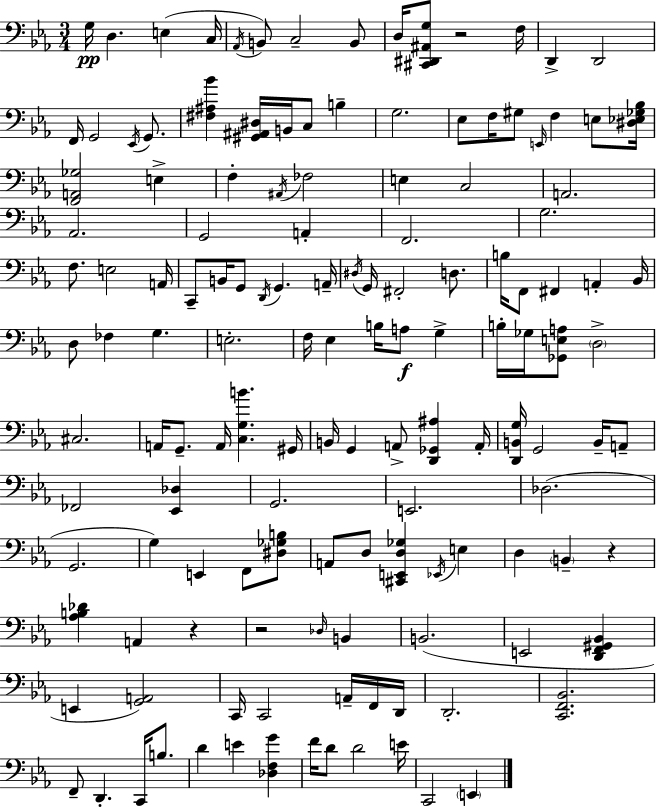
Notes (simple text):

G3/s D3/q. E3/q C3/s {Ab2/s} B2/e C3/h B2/e D3/s [C#2,D#2,A#2,G3]/e R/h F3/s D2/q D2/h F2/s G2/h {Eb2/s} G2/e. [F#3,A#3,Bb4]/q [G#2,A#2,D#3]/s B2/s C3/e B3/q G3/h. Eb3/e F3/s G#3/e {E2/s} F3/q E3/e [D#3,Eb3,Gb3,Bb3]/s [F2,A2,Gb3]/h E3/q F3/q {A#2/s} Fb3/h E3/q C3/h A2/h. Ab2/h. G2/h A2/q F2/h. G3/h. F3/e. E3/h A2/s C2/e B2/s G2/e {D2/s} G2/q. A2/s {D#3/s} G2/s F#2/h D3/e. B3/s F2/e F#2/q A2/q Bb2/s D3/e Fb3/q G3/q. E3/h. F3/s Eb3/q B3/s A3/e G3/q B3/s Gb3/s [Gb2,E3,A3]/e D3/h C#3/h. A2/s G2/e. A2/s [C3,G3,B4]/q. G#2/s B2/s G2/q A2/e [D2,Gb2,A#3]/q A2/s [D2,B2,G3]/s G2/h B2/s A2/e Fb2/h [Eb2,Db3]/q G2/h. E2/h. Db3/h. G2/h. G3/q E2/q F2/e [D#3,Gb3,B3]/e A2/e D3/e [C#2,E2,D3,Gb3]/q {Eb2/s} E3/q D3/q B2/q R/q [Ab3,B3,Db4]/q A2/q R/q R/h {Db3/s} B2/q B2/h. E2/h [D2,F2,G#2,Bb2]/q E2/q [G2,A2]/h C2/s C2/h A2/s F2/s D2/s D2/h. [C2,F2,Bb2]/h. F2/e D2/q. C2/s B3/e. D4/q E4/q [Db3,F3,G4]/q F4/s D4/e D4/h E4/s C2/h E2/q